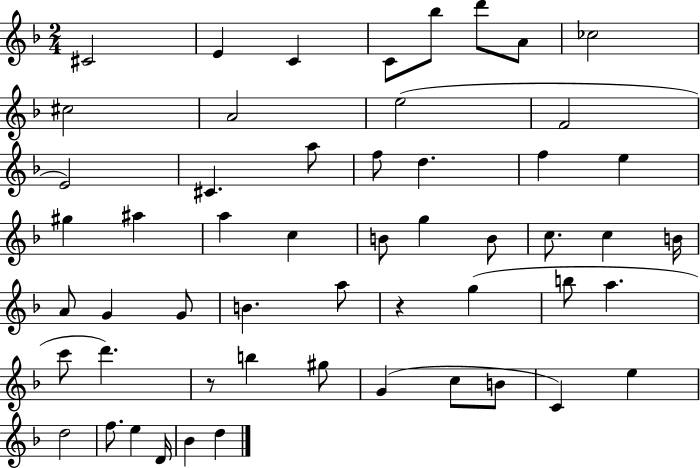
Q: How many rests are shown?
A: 2